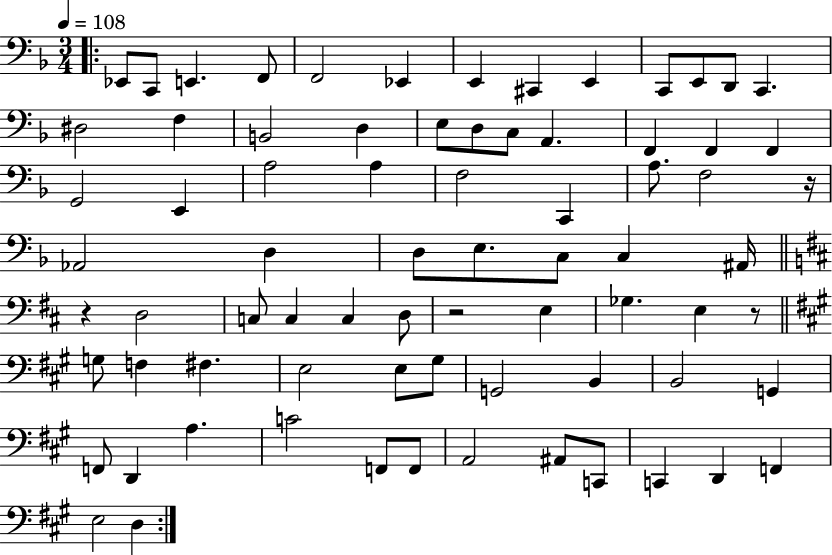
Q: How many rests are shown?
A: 4